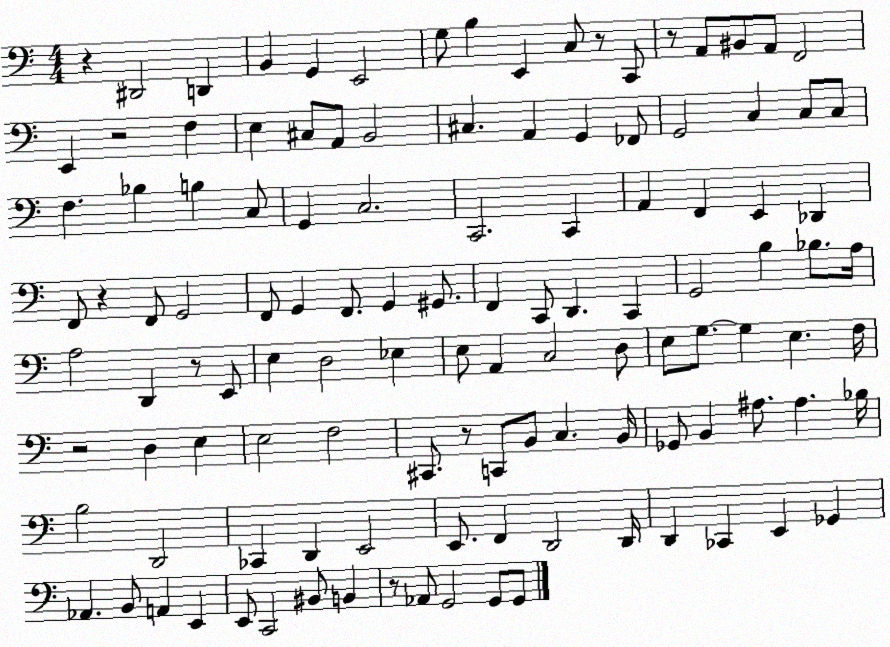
X:1
T:
M:4/4
L:1/8
K:C clef=bass
z2 ^D,,4 =D,,2 | B,,2 G,,2 E,,4 | G, B,2 E,,2 C, z C,, | z A,, ^B,, A,, F,,4 |
E,,2 z4 F,2 | E,2 ^C, A,, B,,4 | ^C,3 A,,2 G,,2 _F,, | G,,4 C,2 C, C, |
F,3 _B,2 =B,2 C, | G,,2 C,6 | C,,6 C,,2 | A,,2 F,,2 E,,2 _D,,2 |
F,, z2 F,, G,,4 | F,, G,,2 F,,3/2 G,,2 ^G,,3/2 | F,,2 C,, D,,3 C,,2 | G,,4 B,2 _B,3/2 A,/2 |
A,4 D,,2 z E,, | E,2 D,4 _E,2 | E, A,,2 C,4 D, | E, G,3/2- G,2 E,3 F,/2 |
z4 D,2 E,2 | E,4 F,4 | ^C,,3/2 z =C,, B,, =C,3 B,,/2 | _G,, B,,2 ^A,3/2 ^A,3 _B,/2 |
B,4 D,,4 | _C,,2 D,,2 E,,4 | E,,3/2 F,,2 D,,4 D,,/2 | D,,2 _C,,2 E,,2 _G,,2 |
_A,,3 B,, =A,,2 E,,2 | E,, C,,4 ^B,, =B,,2 | z _A,, G,,4 G,, G,, |]